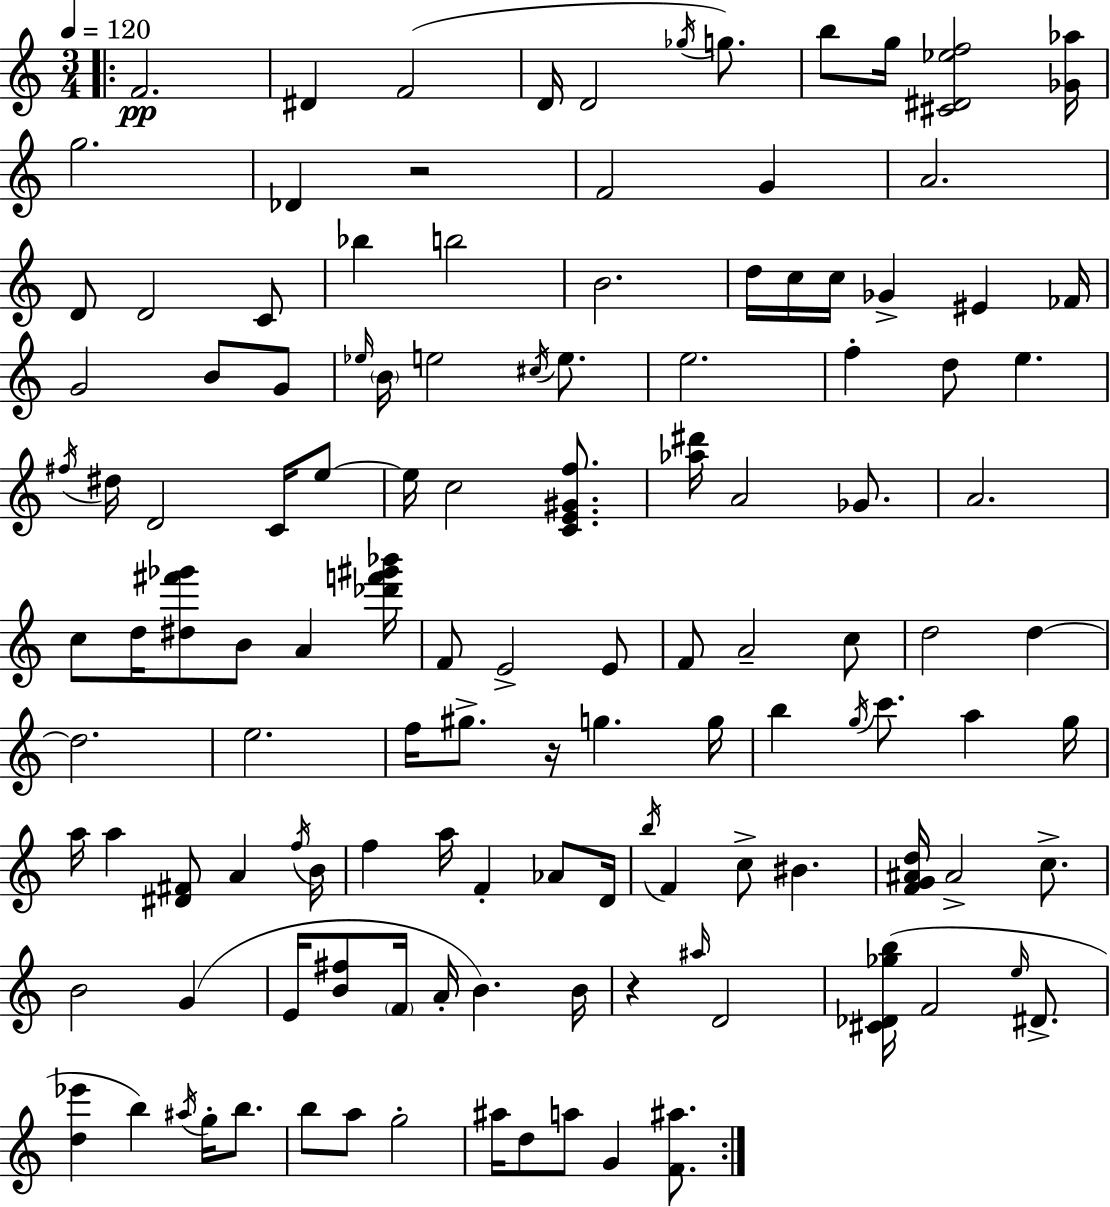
X:1
T:
M:3/4
L:1/8
Q:1/4=120
K:C
|: !pp!F6 | ^D2 (F4 | D/2 D4 {/_g/2} =g3/2) | b g/2 [^C^D_ef]4 [_G_a]/2 |
g6 | _D2 z4 | F4 G2 | A6 |
D D4 C | _b2 =b4 | B6 | d/2 c/2 c/2 !accent!_G2 ^E2 _F/2 |
G4 B G | {_e/2} B/2 =e4 {/^c/2} =e3/2 | e6 | .f2 d e3 |
{/^f/2} ^d/2 =D4 C/2 e- | e/2 c4 [CE^Gf]3/2 | [_a^d']/2 =A4 _G3/2 | A6 |
c d/2 [^d^f'_g'] B A2 [_d'=f'^g'_b']/2 | F !accent!E4 E | F !tenuto!A4 c | d4 d2- |
d6 | e6 | f/2 !accent!^g3/2 z/2 =g3 =g/2 | b2 {/g/2} c'3/2 a2 g/2 |
a/2 a2 [^D^F] A2 {/=f/2} B/2 | f2 a/2 .F2 _A D/2 | {/b/2} F2 !accent!c ^B3 | [FG^Ad]/2 !accent!^A4 !accent!c3/2 |
B4 (G2 | E/2 [B^f] =F/2 .A/2 B3) B/2 | z2 {^a/2} D4 | ([^C_D_gb]/2 F4 {e/2} !accent!^D3/2 |
[d_e']2 b2) {/^a/2} .g/2 b3/2 | b a .g4 | ^a/2 d =a G2 [F^a]3/2 :|